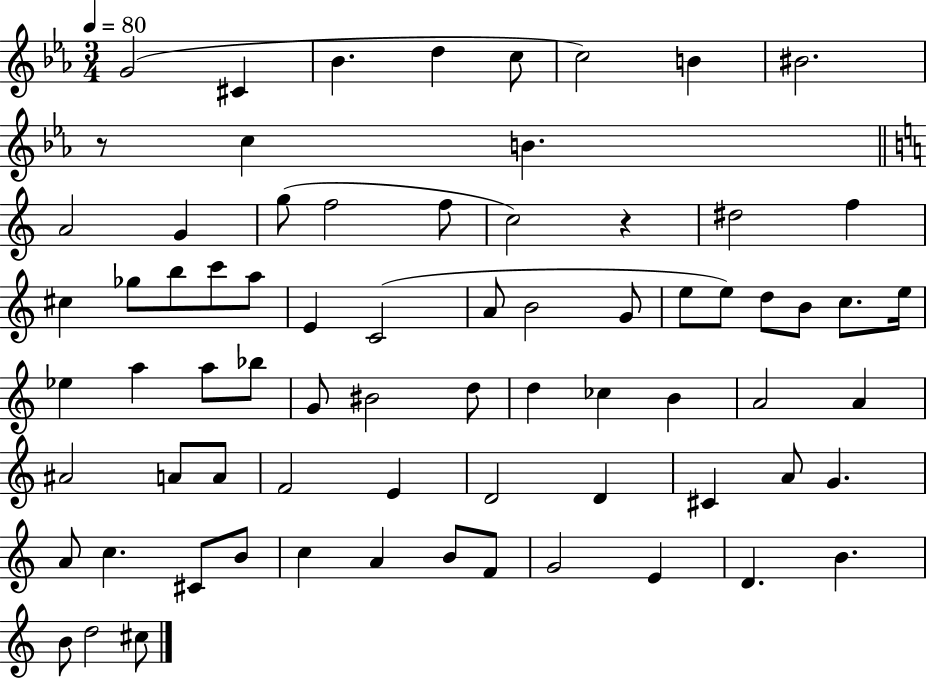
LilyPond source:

{
  \clef treble
  \numericTimeSignature
  \time 3/4
  \key ees \major
  \tempo 4 = 80
  g'2( cis'4 | bes'4. d''4 c''8 | c''2) b'4 | bis'2. | \break r8 c''4 b'4. | \bar "||" \break \key c \major a'2 g'4 | g''8( f''2 f''8 | c''2) r4 | dis''2 f''4 | \break cis''4 ges''8 b''8 c'''8 a''8 | e'4 c'2( | a'8 b'2 g'8 | e''8 e''8) d''8 b'8 c''8. e''16 | \break ees''4 a''4 a''8 bes''8 | g'8 bis'2 d''8 | d''4 ces''4 b'4 | a'2 a'4 | \break ais'2 a'8 a'8 | f'2 e'4 | d'2 d'4 | cis'4 a'8 g'4. | \break a'8 c''4. cis'8 b'8 | c''4 a'4 b'8 f'8 | g'2 e'4 | d'4. b'4. | \break b'8 d''2 cis''8 | \bar "|."
}